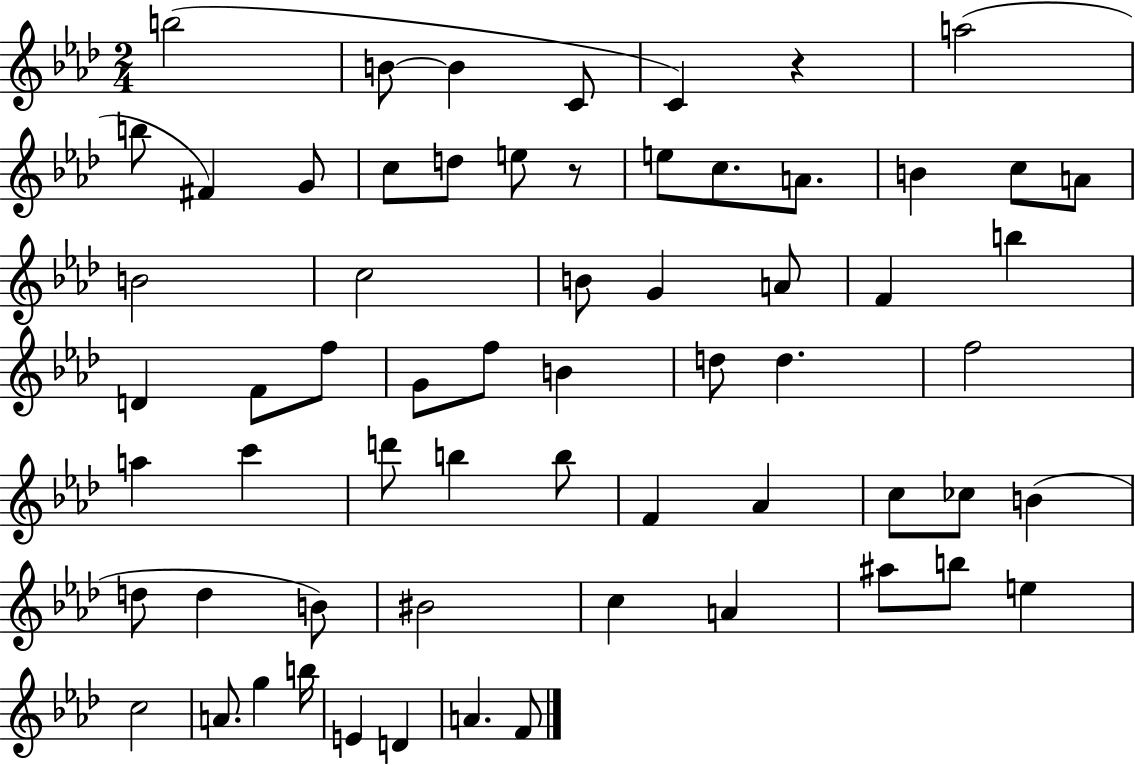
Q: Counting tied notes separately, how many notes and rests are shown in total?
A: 63